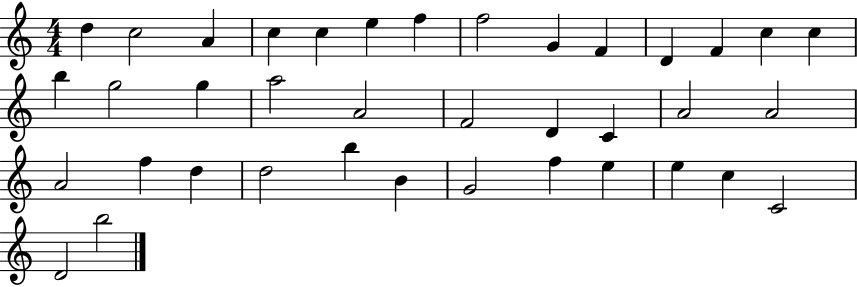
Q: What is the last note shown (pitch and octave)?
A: B5